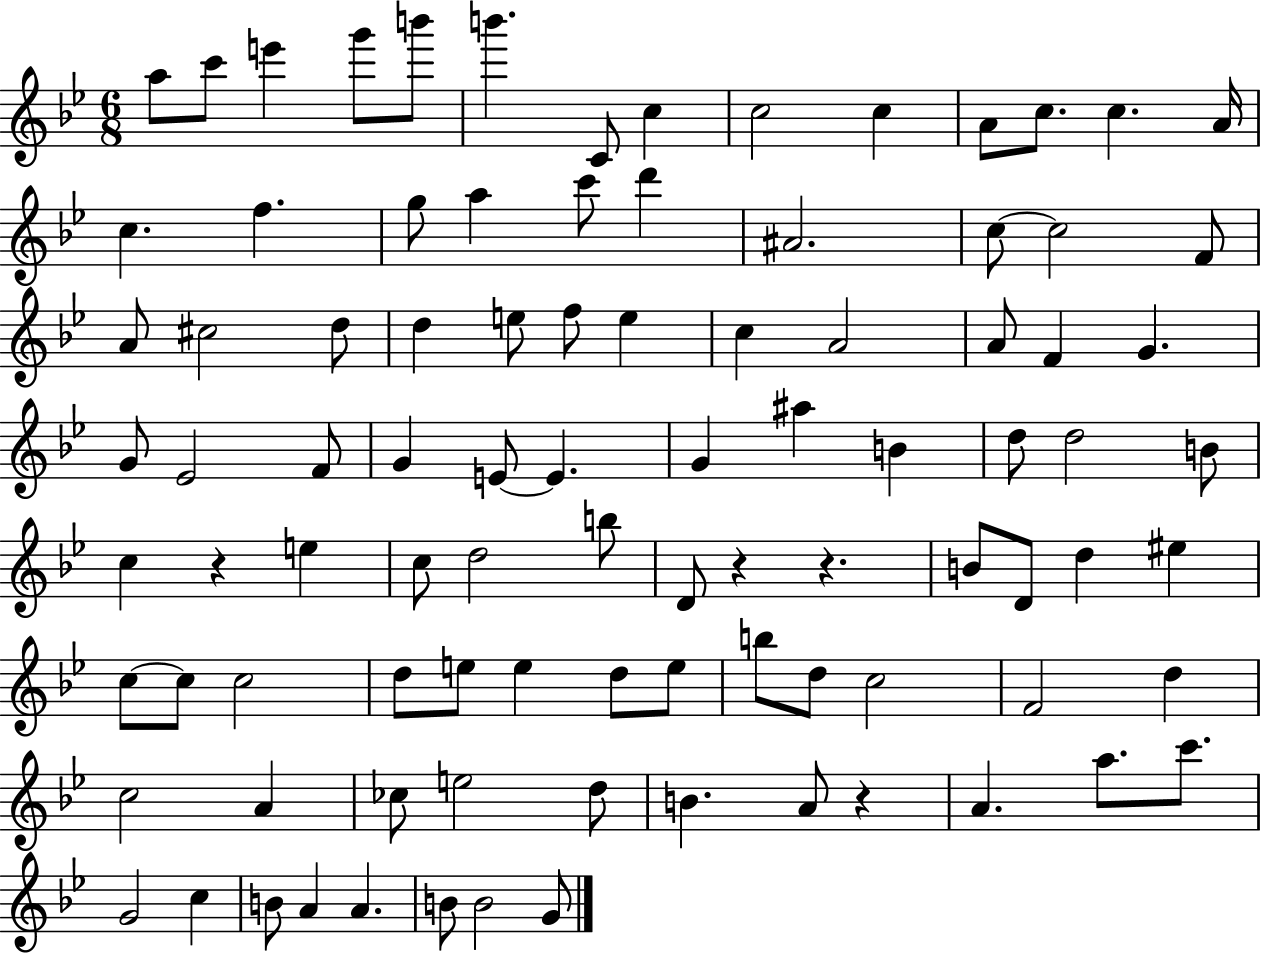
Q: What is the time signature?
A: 6/8